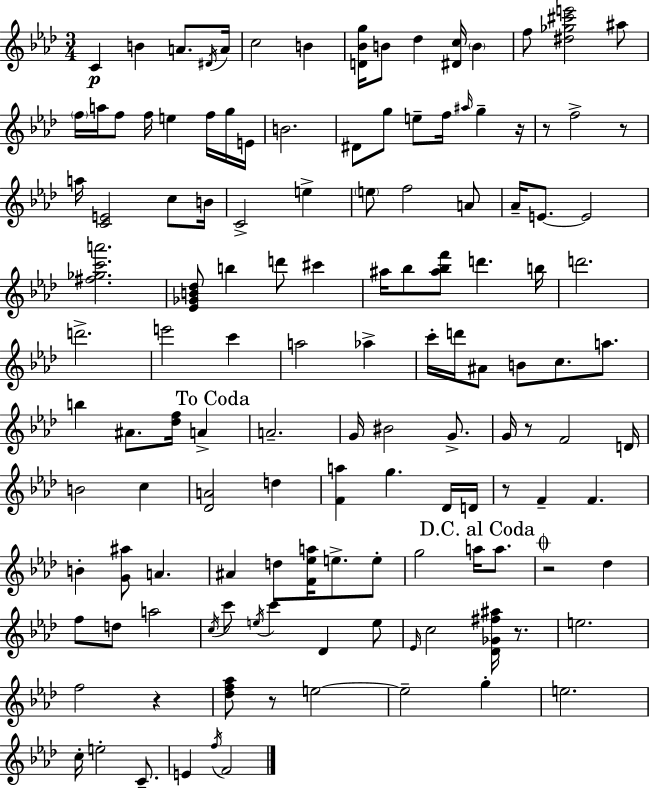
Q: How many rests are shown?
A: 9